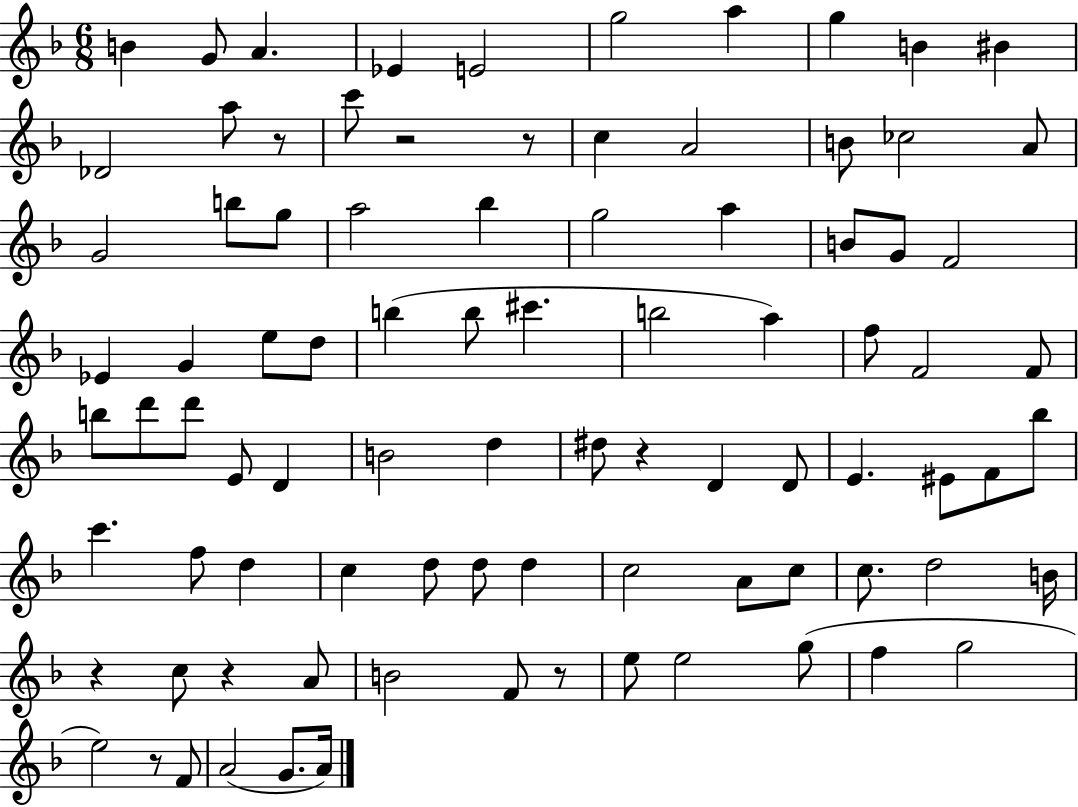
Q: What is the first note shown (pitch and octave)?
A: B4